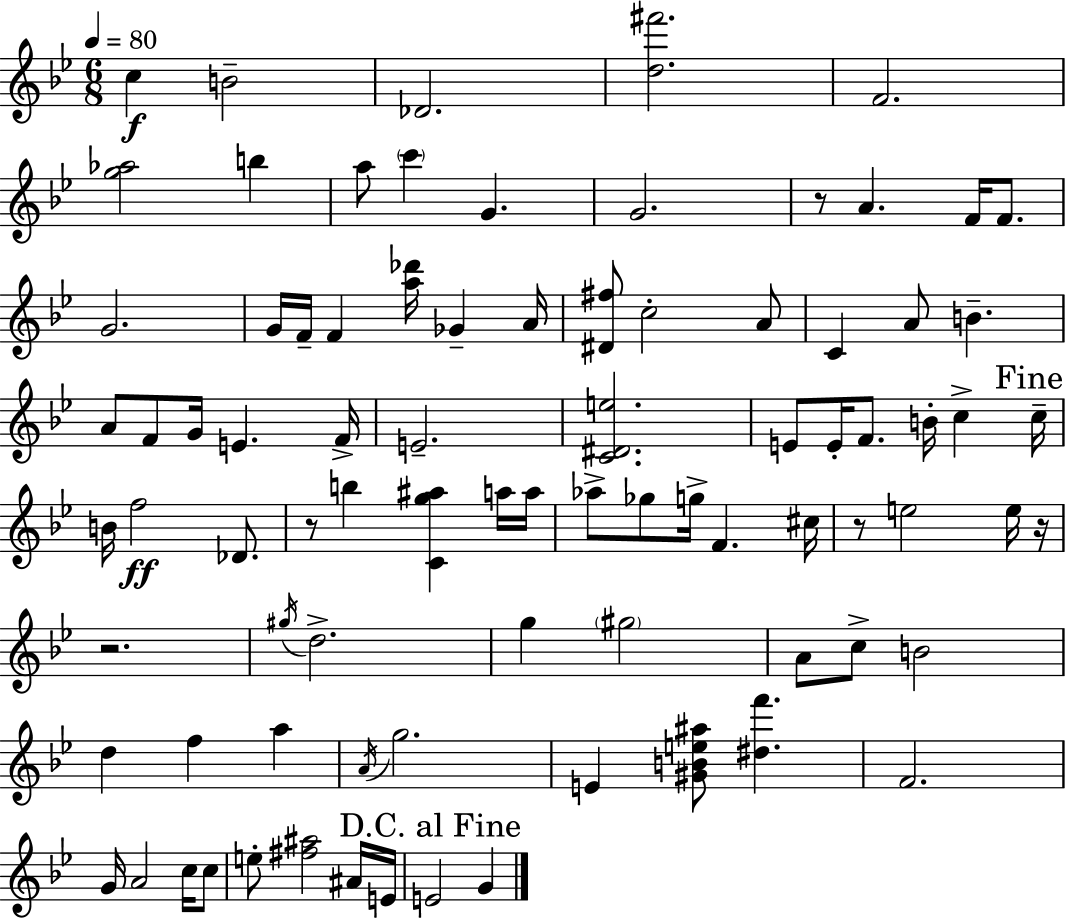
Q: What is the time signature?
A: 6/8